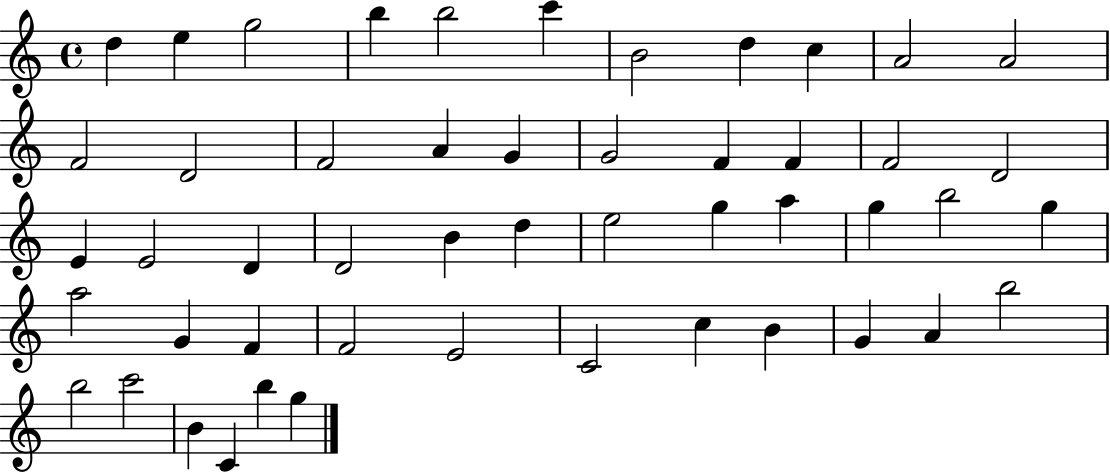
{
  \clef treble
  \time 4/4
  \defaultTimeSignature
  \key c \major
  d''4 e''4 g''2 | b''4 b''2 c'''4 | b'2 d''4 c''4 | a'2 a'2 | \break f'2 d'2 | f'2 a'4 g'4 | g'2 f'4 f'4 | f'2 d'2 | \break e'4 e'2 d'4 | d'2 b'4 d''4 | e''2 g''4 a''4 | g''4 b''2 g''4 | \break a''2 g'4 f'4 | f'2 e'2 | c'2 c''4 b'4 | g'4 a'4 b''2 | \break b''2 c'''2 | b'4 c'4 b''4 g''4 | \bar "|."
}